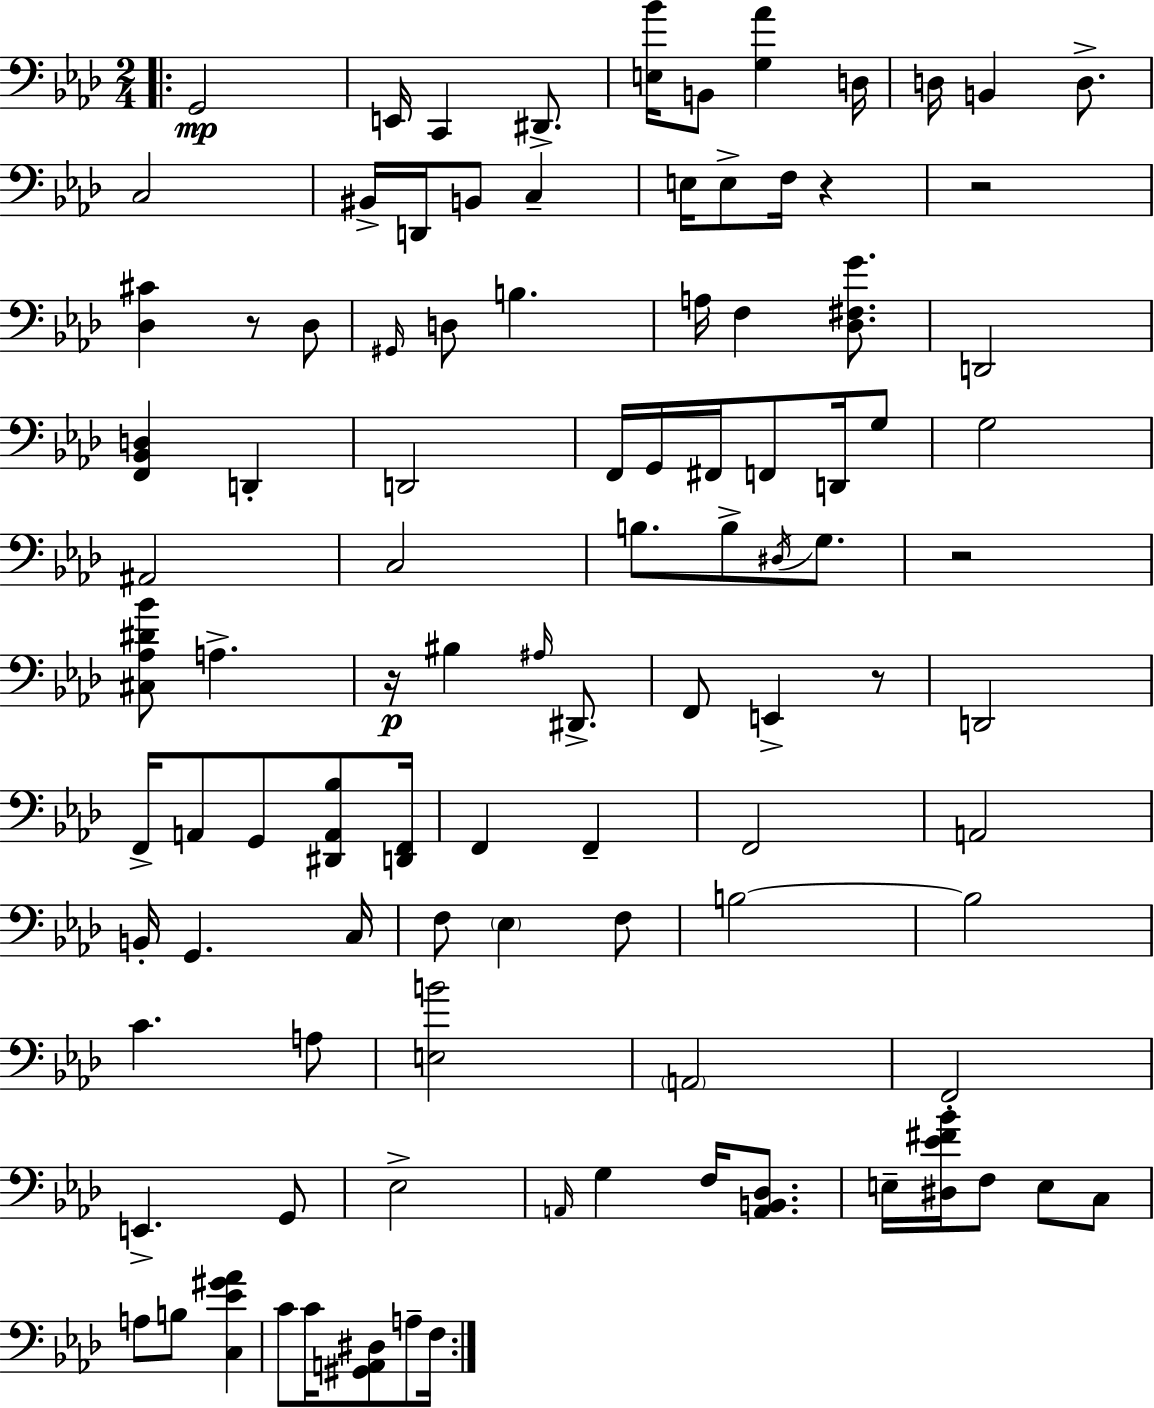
G2/h E2/s C2/q D#2/e. [E3,Bb4]/s B2/e [G3,Ab4]/q D3/s D3/s B2/q D3/e. C3/h B#2/s D2/s B2/e C3/q E3/s E3/e F3/s R/q R/h [Db3,C#4]/q R/e Db3/e {G#2/s} D3/e B3/q. A3/s F3/q [Db3,F#3,G4]/e. D2/h [F2,Bb2,D3]/q D2/q D2/h F2/s G2/s F#2/s F2/e D2/s G3/e G3/h A#2/h C3/h B3/e. B3/e {D#3/s} G3/e. R/h [C#3,Ab3,D#4,Bb4]/e A3/q. R/s B#3/q {A#3/s} D#2/e. F2/e E2/q R/e D2/h F2/s A2/e G2/e [D#2,A2,Bb3]/e [D2,F2]/s F2/q F2/q F2/h A2/h B2/s G2/q. C3/s F3/e Eb3/q F3/e B3/h B3/h C4/q. A3/e [E3,B4]/h A2/h F2/h E2/q. G2/e Eb3/h {A2/s} G3/q F3/s [A2,B2,Db3]/e. E3/s [D#3,Eb4,F#4,Bb4]/s F3/e E3/e C3/e A3/e B3/e [C3,Eb4,G#4,Ab4]/q C4/e C4/s [G#2,A2,D#3]/e A3/e F3/s